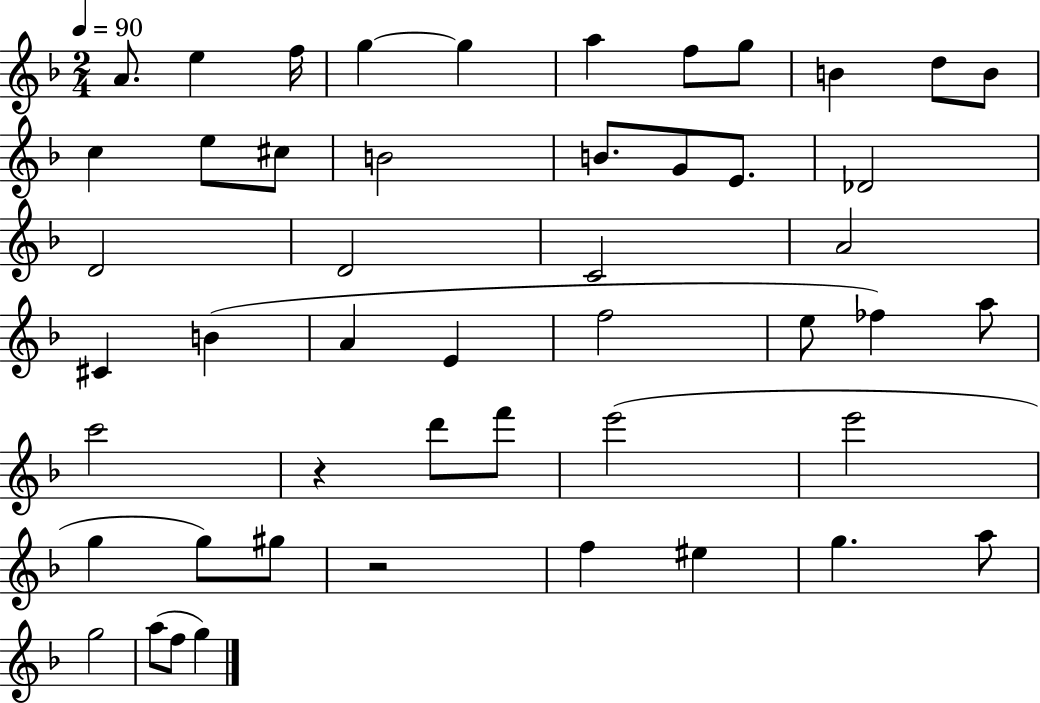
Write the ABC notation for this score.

X:1
T:
M:2/4
L:1/8
Q:1/4=90
K:F
A3/2 e2 f/2 | g2- g2 | a2 f g | =B2 d =B |
c2 e ^c | =B4 | =B3/2 G E3/2 | _D4 |
D4 | D4 | C4 | A4 |
^C2 (=B2 | A2 E2 | f4 | e _f2) a |
c'4 | z2 d' f' | (e'4 | e'4 |
g2 g) ^g | z4 | f2 ^e2 | g3 a |
g4 | (a f g2) |]